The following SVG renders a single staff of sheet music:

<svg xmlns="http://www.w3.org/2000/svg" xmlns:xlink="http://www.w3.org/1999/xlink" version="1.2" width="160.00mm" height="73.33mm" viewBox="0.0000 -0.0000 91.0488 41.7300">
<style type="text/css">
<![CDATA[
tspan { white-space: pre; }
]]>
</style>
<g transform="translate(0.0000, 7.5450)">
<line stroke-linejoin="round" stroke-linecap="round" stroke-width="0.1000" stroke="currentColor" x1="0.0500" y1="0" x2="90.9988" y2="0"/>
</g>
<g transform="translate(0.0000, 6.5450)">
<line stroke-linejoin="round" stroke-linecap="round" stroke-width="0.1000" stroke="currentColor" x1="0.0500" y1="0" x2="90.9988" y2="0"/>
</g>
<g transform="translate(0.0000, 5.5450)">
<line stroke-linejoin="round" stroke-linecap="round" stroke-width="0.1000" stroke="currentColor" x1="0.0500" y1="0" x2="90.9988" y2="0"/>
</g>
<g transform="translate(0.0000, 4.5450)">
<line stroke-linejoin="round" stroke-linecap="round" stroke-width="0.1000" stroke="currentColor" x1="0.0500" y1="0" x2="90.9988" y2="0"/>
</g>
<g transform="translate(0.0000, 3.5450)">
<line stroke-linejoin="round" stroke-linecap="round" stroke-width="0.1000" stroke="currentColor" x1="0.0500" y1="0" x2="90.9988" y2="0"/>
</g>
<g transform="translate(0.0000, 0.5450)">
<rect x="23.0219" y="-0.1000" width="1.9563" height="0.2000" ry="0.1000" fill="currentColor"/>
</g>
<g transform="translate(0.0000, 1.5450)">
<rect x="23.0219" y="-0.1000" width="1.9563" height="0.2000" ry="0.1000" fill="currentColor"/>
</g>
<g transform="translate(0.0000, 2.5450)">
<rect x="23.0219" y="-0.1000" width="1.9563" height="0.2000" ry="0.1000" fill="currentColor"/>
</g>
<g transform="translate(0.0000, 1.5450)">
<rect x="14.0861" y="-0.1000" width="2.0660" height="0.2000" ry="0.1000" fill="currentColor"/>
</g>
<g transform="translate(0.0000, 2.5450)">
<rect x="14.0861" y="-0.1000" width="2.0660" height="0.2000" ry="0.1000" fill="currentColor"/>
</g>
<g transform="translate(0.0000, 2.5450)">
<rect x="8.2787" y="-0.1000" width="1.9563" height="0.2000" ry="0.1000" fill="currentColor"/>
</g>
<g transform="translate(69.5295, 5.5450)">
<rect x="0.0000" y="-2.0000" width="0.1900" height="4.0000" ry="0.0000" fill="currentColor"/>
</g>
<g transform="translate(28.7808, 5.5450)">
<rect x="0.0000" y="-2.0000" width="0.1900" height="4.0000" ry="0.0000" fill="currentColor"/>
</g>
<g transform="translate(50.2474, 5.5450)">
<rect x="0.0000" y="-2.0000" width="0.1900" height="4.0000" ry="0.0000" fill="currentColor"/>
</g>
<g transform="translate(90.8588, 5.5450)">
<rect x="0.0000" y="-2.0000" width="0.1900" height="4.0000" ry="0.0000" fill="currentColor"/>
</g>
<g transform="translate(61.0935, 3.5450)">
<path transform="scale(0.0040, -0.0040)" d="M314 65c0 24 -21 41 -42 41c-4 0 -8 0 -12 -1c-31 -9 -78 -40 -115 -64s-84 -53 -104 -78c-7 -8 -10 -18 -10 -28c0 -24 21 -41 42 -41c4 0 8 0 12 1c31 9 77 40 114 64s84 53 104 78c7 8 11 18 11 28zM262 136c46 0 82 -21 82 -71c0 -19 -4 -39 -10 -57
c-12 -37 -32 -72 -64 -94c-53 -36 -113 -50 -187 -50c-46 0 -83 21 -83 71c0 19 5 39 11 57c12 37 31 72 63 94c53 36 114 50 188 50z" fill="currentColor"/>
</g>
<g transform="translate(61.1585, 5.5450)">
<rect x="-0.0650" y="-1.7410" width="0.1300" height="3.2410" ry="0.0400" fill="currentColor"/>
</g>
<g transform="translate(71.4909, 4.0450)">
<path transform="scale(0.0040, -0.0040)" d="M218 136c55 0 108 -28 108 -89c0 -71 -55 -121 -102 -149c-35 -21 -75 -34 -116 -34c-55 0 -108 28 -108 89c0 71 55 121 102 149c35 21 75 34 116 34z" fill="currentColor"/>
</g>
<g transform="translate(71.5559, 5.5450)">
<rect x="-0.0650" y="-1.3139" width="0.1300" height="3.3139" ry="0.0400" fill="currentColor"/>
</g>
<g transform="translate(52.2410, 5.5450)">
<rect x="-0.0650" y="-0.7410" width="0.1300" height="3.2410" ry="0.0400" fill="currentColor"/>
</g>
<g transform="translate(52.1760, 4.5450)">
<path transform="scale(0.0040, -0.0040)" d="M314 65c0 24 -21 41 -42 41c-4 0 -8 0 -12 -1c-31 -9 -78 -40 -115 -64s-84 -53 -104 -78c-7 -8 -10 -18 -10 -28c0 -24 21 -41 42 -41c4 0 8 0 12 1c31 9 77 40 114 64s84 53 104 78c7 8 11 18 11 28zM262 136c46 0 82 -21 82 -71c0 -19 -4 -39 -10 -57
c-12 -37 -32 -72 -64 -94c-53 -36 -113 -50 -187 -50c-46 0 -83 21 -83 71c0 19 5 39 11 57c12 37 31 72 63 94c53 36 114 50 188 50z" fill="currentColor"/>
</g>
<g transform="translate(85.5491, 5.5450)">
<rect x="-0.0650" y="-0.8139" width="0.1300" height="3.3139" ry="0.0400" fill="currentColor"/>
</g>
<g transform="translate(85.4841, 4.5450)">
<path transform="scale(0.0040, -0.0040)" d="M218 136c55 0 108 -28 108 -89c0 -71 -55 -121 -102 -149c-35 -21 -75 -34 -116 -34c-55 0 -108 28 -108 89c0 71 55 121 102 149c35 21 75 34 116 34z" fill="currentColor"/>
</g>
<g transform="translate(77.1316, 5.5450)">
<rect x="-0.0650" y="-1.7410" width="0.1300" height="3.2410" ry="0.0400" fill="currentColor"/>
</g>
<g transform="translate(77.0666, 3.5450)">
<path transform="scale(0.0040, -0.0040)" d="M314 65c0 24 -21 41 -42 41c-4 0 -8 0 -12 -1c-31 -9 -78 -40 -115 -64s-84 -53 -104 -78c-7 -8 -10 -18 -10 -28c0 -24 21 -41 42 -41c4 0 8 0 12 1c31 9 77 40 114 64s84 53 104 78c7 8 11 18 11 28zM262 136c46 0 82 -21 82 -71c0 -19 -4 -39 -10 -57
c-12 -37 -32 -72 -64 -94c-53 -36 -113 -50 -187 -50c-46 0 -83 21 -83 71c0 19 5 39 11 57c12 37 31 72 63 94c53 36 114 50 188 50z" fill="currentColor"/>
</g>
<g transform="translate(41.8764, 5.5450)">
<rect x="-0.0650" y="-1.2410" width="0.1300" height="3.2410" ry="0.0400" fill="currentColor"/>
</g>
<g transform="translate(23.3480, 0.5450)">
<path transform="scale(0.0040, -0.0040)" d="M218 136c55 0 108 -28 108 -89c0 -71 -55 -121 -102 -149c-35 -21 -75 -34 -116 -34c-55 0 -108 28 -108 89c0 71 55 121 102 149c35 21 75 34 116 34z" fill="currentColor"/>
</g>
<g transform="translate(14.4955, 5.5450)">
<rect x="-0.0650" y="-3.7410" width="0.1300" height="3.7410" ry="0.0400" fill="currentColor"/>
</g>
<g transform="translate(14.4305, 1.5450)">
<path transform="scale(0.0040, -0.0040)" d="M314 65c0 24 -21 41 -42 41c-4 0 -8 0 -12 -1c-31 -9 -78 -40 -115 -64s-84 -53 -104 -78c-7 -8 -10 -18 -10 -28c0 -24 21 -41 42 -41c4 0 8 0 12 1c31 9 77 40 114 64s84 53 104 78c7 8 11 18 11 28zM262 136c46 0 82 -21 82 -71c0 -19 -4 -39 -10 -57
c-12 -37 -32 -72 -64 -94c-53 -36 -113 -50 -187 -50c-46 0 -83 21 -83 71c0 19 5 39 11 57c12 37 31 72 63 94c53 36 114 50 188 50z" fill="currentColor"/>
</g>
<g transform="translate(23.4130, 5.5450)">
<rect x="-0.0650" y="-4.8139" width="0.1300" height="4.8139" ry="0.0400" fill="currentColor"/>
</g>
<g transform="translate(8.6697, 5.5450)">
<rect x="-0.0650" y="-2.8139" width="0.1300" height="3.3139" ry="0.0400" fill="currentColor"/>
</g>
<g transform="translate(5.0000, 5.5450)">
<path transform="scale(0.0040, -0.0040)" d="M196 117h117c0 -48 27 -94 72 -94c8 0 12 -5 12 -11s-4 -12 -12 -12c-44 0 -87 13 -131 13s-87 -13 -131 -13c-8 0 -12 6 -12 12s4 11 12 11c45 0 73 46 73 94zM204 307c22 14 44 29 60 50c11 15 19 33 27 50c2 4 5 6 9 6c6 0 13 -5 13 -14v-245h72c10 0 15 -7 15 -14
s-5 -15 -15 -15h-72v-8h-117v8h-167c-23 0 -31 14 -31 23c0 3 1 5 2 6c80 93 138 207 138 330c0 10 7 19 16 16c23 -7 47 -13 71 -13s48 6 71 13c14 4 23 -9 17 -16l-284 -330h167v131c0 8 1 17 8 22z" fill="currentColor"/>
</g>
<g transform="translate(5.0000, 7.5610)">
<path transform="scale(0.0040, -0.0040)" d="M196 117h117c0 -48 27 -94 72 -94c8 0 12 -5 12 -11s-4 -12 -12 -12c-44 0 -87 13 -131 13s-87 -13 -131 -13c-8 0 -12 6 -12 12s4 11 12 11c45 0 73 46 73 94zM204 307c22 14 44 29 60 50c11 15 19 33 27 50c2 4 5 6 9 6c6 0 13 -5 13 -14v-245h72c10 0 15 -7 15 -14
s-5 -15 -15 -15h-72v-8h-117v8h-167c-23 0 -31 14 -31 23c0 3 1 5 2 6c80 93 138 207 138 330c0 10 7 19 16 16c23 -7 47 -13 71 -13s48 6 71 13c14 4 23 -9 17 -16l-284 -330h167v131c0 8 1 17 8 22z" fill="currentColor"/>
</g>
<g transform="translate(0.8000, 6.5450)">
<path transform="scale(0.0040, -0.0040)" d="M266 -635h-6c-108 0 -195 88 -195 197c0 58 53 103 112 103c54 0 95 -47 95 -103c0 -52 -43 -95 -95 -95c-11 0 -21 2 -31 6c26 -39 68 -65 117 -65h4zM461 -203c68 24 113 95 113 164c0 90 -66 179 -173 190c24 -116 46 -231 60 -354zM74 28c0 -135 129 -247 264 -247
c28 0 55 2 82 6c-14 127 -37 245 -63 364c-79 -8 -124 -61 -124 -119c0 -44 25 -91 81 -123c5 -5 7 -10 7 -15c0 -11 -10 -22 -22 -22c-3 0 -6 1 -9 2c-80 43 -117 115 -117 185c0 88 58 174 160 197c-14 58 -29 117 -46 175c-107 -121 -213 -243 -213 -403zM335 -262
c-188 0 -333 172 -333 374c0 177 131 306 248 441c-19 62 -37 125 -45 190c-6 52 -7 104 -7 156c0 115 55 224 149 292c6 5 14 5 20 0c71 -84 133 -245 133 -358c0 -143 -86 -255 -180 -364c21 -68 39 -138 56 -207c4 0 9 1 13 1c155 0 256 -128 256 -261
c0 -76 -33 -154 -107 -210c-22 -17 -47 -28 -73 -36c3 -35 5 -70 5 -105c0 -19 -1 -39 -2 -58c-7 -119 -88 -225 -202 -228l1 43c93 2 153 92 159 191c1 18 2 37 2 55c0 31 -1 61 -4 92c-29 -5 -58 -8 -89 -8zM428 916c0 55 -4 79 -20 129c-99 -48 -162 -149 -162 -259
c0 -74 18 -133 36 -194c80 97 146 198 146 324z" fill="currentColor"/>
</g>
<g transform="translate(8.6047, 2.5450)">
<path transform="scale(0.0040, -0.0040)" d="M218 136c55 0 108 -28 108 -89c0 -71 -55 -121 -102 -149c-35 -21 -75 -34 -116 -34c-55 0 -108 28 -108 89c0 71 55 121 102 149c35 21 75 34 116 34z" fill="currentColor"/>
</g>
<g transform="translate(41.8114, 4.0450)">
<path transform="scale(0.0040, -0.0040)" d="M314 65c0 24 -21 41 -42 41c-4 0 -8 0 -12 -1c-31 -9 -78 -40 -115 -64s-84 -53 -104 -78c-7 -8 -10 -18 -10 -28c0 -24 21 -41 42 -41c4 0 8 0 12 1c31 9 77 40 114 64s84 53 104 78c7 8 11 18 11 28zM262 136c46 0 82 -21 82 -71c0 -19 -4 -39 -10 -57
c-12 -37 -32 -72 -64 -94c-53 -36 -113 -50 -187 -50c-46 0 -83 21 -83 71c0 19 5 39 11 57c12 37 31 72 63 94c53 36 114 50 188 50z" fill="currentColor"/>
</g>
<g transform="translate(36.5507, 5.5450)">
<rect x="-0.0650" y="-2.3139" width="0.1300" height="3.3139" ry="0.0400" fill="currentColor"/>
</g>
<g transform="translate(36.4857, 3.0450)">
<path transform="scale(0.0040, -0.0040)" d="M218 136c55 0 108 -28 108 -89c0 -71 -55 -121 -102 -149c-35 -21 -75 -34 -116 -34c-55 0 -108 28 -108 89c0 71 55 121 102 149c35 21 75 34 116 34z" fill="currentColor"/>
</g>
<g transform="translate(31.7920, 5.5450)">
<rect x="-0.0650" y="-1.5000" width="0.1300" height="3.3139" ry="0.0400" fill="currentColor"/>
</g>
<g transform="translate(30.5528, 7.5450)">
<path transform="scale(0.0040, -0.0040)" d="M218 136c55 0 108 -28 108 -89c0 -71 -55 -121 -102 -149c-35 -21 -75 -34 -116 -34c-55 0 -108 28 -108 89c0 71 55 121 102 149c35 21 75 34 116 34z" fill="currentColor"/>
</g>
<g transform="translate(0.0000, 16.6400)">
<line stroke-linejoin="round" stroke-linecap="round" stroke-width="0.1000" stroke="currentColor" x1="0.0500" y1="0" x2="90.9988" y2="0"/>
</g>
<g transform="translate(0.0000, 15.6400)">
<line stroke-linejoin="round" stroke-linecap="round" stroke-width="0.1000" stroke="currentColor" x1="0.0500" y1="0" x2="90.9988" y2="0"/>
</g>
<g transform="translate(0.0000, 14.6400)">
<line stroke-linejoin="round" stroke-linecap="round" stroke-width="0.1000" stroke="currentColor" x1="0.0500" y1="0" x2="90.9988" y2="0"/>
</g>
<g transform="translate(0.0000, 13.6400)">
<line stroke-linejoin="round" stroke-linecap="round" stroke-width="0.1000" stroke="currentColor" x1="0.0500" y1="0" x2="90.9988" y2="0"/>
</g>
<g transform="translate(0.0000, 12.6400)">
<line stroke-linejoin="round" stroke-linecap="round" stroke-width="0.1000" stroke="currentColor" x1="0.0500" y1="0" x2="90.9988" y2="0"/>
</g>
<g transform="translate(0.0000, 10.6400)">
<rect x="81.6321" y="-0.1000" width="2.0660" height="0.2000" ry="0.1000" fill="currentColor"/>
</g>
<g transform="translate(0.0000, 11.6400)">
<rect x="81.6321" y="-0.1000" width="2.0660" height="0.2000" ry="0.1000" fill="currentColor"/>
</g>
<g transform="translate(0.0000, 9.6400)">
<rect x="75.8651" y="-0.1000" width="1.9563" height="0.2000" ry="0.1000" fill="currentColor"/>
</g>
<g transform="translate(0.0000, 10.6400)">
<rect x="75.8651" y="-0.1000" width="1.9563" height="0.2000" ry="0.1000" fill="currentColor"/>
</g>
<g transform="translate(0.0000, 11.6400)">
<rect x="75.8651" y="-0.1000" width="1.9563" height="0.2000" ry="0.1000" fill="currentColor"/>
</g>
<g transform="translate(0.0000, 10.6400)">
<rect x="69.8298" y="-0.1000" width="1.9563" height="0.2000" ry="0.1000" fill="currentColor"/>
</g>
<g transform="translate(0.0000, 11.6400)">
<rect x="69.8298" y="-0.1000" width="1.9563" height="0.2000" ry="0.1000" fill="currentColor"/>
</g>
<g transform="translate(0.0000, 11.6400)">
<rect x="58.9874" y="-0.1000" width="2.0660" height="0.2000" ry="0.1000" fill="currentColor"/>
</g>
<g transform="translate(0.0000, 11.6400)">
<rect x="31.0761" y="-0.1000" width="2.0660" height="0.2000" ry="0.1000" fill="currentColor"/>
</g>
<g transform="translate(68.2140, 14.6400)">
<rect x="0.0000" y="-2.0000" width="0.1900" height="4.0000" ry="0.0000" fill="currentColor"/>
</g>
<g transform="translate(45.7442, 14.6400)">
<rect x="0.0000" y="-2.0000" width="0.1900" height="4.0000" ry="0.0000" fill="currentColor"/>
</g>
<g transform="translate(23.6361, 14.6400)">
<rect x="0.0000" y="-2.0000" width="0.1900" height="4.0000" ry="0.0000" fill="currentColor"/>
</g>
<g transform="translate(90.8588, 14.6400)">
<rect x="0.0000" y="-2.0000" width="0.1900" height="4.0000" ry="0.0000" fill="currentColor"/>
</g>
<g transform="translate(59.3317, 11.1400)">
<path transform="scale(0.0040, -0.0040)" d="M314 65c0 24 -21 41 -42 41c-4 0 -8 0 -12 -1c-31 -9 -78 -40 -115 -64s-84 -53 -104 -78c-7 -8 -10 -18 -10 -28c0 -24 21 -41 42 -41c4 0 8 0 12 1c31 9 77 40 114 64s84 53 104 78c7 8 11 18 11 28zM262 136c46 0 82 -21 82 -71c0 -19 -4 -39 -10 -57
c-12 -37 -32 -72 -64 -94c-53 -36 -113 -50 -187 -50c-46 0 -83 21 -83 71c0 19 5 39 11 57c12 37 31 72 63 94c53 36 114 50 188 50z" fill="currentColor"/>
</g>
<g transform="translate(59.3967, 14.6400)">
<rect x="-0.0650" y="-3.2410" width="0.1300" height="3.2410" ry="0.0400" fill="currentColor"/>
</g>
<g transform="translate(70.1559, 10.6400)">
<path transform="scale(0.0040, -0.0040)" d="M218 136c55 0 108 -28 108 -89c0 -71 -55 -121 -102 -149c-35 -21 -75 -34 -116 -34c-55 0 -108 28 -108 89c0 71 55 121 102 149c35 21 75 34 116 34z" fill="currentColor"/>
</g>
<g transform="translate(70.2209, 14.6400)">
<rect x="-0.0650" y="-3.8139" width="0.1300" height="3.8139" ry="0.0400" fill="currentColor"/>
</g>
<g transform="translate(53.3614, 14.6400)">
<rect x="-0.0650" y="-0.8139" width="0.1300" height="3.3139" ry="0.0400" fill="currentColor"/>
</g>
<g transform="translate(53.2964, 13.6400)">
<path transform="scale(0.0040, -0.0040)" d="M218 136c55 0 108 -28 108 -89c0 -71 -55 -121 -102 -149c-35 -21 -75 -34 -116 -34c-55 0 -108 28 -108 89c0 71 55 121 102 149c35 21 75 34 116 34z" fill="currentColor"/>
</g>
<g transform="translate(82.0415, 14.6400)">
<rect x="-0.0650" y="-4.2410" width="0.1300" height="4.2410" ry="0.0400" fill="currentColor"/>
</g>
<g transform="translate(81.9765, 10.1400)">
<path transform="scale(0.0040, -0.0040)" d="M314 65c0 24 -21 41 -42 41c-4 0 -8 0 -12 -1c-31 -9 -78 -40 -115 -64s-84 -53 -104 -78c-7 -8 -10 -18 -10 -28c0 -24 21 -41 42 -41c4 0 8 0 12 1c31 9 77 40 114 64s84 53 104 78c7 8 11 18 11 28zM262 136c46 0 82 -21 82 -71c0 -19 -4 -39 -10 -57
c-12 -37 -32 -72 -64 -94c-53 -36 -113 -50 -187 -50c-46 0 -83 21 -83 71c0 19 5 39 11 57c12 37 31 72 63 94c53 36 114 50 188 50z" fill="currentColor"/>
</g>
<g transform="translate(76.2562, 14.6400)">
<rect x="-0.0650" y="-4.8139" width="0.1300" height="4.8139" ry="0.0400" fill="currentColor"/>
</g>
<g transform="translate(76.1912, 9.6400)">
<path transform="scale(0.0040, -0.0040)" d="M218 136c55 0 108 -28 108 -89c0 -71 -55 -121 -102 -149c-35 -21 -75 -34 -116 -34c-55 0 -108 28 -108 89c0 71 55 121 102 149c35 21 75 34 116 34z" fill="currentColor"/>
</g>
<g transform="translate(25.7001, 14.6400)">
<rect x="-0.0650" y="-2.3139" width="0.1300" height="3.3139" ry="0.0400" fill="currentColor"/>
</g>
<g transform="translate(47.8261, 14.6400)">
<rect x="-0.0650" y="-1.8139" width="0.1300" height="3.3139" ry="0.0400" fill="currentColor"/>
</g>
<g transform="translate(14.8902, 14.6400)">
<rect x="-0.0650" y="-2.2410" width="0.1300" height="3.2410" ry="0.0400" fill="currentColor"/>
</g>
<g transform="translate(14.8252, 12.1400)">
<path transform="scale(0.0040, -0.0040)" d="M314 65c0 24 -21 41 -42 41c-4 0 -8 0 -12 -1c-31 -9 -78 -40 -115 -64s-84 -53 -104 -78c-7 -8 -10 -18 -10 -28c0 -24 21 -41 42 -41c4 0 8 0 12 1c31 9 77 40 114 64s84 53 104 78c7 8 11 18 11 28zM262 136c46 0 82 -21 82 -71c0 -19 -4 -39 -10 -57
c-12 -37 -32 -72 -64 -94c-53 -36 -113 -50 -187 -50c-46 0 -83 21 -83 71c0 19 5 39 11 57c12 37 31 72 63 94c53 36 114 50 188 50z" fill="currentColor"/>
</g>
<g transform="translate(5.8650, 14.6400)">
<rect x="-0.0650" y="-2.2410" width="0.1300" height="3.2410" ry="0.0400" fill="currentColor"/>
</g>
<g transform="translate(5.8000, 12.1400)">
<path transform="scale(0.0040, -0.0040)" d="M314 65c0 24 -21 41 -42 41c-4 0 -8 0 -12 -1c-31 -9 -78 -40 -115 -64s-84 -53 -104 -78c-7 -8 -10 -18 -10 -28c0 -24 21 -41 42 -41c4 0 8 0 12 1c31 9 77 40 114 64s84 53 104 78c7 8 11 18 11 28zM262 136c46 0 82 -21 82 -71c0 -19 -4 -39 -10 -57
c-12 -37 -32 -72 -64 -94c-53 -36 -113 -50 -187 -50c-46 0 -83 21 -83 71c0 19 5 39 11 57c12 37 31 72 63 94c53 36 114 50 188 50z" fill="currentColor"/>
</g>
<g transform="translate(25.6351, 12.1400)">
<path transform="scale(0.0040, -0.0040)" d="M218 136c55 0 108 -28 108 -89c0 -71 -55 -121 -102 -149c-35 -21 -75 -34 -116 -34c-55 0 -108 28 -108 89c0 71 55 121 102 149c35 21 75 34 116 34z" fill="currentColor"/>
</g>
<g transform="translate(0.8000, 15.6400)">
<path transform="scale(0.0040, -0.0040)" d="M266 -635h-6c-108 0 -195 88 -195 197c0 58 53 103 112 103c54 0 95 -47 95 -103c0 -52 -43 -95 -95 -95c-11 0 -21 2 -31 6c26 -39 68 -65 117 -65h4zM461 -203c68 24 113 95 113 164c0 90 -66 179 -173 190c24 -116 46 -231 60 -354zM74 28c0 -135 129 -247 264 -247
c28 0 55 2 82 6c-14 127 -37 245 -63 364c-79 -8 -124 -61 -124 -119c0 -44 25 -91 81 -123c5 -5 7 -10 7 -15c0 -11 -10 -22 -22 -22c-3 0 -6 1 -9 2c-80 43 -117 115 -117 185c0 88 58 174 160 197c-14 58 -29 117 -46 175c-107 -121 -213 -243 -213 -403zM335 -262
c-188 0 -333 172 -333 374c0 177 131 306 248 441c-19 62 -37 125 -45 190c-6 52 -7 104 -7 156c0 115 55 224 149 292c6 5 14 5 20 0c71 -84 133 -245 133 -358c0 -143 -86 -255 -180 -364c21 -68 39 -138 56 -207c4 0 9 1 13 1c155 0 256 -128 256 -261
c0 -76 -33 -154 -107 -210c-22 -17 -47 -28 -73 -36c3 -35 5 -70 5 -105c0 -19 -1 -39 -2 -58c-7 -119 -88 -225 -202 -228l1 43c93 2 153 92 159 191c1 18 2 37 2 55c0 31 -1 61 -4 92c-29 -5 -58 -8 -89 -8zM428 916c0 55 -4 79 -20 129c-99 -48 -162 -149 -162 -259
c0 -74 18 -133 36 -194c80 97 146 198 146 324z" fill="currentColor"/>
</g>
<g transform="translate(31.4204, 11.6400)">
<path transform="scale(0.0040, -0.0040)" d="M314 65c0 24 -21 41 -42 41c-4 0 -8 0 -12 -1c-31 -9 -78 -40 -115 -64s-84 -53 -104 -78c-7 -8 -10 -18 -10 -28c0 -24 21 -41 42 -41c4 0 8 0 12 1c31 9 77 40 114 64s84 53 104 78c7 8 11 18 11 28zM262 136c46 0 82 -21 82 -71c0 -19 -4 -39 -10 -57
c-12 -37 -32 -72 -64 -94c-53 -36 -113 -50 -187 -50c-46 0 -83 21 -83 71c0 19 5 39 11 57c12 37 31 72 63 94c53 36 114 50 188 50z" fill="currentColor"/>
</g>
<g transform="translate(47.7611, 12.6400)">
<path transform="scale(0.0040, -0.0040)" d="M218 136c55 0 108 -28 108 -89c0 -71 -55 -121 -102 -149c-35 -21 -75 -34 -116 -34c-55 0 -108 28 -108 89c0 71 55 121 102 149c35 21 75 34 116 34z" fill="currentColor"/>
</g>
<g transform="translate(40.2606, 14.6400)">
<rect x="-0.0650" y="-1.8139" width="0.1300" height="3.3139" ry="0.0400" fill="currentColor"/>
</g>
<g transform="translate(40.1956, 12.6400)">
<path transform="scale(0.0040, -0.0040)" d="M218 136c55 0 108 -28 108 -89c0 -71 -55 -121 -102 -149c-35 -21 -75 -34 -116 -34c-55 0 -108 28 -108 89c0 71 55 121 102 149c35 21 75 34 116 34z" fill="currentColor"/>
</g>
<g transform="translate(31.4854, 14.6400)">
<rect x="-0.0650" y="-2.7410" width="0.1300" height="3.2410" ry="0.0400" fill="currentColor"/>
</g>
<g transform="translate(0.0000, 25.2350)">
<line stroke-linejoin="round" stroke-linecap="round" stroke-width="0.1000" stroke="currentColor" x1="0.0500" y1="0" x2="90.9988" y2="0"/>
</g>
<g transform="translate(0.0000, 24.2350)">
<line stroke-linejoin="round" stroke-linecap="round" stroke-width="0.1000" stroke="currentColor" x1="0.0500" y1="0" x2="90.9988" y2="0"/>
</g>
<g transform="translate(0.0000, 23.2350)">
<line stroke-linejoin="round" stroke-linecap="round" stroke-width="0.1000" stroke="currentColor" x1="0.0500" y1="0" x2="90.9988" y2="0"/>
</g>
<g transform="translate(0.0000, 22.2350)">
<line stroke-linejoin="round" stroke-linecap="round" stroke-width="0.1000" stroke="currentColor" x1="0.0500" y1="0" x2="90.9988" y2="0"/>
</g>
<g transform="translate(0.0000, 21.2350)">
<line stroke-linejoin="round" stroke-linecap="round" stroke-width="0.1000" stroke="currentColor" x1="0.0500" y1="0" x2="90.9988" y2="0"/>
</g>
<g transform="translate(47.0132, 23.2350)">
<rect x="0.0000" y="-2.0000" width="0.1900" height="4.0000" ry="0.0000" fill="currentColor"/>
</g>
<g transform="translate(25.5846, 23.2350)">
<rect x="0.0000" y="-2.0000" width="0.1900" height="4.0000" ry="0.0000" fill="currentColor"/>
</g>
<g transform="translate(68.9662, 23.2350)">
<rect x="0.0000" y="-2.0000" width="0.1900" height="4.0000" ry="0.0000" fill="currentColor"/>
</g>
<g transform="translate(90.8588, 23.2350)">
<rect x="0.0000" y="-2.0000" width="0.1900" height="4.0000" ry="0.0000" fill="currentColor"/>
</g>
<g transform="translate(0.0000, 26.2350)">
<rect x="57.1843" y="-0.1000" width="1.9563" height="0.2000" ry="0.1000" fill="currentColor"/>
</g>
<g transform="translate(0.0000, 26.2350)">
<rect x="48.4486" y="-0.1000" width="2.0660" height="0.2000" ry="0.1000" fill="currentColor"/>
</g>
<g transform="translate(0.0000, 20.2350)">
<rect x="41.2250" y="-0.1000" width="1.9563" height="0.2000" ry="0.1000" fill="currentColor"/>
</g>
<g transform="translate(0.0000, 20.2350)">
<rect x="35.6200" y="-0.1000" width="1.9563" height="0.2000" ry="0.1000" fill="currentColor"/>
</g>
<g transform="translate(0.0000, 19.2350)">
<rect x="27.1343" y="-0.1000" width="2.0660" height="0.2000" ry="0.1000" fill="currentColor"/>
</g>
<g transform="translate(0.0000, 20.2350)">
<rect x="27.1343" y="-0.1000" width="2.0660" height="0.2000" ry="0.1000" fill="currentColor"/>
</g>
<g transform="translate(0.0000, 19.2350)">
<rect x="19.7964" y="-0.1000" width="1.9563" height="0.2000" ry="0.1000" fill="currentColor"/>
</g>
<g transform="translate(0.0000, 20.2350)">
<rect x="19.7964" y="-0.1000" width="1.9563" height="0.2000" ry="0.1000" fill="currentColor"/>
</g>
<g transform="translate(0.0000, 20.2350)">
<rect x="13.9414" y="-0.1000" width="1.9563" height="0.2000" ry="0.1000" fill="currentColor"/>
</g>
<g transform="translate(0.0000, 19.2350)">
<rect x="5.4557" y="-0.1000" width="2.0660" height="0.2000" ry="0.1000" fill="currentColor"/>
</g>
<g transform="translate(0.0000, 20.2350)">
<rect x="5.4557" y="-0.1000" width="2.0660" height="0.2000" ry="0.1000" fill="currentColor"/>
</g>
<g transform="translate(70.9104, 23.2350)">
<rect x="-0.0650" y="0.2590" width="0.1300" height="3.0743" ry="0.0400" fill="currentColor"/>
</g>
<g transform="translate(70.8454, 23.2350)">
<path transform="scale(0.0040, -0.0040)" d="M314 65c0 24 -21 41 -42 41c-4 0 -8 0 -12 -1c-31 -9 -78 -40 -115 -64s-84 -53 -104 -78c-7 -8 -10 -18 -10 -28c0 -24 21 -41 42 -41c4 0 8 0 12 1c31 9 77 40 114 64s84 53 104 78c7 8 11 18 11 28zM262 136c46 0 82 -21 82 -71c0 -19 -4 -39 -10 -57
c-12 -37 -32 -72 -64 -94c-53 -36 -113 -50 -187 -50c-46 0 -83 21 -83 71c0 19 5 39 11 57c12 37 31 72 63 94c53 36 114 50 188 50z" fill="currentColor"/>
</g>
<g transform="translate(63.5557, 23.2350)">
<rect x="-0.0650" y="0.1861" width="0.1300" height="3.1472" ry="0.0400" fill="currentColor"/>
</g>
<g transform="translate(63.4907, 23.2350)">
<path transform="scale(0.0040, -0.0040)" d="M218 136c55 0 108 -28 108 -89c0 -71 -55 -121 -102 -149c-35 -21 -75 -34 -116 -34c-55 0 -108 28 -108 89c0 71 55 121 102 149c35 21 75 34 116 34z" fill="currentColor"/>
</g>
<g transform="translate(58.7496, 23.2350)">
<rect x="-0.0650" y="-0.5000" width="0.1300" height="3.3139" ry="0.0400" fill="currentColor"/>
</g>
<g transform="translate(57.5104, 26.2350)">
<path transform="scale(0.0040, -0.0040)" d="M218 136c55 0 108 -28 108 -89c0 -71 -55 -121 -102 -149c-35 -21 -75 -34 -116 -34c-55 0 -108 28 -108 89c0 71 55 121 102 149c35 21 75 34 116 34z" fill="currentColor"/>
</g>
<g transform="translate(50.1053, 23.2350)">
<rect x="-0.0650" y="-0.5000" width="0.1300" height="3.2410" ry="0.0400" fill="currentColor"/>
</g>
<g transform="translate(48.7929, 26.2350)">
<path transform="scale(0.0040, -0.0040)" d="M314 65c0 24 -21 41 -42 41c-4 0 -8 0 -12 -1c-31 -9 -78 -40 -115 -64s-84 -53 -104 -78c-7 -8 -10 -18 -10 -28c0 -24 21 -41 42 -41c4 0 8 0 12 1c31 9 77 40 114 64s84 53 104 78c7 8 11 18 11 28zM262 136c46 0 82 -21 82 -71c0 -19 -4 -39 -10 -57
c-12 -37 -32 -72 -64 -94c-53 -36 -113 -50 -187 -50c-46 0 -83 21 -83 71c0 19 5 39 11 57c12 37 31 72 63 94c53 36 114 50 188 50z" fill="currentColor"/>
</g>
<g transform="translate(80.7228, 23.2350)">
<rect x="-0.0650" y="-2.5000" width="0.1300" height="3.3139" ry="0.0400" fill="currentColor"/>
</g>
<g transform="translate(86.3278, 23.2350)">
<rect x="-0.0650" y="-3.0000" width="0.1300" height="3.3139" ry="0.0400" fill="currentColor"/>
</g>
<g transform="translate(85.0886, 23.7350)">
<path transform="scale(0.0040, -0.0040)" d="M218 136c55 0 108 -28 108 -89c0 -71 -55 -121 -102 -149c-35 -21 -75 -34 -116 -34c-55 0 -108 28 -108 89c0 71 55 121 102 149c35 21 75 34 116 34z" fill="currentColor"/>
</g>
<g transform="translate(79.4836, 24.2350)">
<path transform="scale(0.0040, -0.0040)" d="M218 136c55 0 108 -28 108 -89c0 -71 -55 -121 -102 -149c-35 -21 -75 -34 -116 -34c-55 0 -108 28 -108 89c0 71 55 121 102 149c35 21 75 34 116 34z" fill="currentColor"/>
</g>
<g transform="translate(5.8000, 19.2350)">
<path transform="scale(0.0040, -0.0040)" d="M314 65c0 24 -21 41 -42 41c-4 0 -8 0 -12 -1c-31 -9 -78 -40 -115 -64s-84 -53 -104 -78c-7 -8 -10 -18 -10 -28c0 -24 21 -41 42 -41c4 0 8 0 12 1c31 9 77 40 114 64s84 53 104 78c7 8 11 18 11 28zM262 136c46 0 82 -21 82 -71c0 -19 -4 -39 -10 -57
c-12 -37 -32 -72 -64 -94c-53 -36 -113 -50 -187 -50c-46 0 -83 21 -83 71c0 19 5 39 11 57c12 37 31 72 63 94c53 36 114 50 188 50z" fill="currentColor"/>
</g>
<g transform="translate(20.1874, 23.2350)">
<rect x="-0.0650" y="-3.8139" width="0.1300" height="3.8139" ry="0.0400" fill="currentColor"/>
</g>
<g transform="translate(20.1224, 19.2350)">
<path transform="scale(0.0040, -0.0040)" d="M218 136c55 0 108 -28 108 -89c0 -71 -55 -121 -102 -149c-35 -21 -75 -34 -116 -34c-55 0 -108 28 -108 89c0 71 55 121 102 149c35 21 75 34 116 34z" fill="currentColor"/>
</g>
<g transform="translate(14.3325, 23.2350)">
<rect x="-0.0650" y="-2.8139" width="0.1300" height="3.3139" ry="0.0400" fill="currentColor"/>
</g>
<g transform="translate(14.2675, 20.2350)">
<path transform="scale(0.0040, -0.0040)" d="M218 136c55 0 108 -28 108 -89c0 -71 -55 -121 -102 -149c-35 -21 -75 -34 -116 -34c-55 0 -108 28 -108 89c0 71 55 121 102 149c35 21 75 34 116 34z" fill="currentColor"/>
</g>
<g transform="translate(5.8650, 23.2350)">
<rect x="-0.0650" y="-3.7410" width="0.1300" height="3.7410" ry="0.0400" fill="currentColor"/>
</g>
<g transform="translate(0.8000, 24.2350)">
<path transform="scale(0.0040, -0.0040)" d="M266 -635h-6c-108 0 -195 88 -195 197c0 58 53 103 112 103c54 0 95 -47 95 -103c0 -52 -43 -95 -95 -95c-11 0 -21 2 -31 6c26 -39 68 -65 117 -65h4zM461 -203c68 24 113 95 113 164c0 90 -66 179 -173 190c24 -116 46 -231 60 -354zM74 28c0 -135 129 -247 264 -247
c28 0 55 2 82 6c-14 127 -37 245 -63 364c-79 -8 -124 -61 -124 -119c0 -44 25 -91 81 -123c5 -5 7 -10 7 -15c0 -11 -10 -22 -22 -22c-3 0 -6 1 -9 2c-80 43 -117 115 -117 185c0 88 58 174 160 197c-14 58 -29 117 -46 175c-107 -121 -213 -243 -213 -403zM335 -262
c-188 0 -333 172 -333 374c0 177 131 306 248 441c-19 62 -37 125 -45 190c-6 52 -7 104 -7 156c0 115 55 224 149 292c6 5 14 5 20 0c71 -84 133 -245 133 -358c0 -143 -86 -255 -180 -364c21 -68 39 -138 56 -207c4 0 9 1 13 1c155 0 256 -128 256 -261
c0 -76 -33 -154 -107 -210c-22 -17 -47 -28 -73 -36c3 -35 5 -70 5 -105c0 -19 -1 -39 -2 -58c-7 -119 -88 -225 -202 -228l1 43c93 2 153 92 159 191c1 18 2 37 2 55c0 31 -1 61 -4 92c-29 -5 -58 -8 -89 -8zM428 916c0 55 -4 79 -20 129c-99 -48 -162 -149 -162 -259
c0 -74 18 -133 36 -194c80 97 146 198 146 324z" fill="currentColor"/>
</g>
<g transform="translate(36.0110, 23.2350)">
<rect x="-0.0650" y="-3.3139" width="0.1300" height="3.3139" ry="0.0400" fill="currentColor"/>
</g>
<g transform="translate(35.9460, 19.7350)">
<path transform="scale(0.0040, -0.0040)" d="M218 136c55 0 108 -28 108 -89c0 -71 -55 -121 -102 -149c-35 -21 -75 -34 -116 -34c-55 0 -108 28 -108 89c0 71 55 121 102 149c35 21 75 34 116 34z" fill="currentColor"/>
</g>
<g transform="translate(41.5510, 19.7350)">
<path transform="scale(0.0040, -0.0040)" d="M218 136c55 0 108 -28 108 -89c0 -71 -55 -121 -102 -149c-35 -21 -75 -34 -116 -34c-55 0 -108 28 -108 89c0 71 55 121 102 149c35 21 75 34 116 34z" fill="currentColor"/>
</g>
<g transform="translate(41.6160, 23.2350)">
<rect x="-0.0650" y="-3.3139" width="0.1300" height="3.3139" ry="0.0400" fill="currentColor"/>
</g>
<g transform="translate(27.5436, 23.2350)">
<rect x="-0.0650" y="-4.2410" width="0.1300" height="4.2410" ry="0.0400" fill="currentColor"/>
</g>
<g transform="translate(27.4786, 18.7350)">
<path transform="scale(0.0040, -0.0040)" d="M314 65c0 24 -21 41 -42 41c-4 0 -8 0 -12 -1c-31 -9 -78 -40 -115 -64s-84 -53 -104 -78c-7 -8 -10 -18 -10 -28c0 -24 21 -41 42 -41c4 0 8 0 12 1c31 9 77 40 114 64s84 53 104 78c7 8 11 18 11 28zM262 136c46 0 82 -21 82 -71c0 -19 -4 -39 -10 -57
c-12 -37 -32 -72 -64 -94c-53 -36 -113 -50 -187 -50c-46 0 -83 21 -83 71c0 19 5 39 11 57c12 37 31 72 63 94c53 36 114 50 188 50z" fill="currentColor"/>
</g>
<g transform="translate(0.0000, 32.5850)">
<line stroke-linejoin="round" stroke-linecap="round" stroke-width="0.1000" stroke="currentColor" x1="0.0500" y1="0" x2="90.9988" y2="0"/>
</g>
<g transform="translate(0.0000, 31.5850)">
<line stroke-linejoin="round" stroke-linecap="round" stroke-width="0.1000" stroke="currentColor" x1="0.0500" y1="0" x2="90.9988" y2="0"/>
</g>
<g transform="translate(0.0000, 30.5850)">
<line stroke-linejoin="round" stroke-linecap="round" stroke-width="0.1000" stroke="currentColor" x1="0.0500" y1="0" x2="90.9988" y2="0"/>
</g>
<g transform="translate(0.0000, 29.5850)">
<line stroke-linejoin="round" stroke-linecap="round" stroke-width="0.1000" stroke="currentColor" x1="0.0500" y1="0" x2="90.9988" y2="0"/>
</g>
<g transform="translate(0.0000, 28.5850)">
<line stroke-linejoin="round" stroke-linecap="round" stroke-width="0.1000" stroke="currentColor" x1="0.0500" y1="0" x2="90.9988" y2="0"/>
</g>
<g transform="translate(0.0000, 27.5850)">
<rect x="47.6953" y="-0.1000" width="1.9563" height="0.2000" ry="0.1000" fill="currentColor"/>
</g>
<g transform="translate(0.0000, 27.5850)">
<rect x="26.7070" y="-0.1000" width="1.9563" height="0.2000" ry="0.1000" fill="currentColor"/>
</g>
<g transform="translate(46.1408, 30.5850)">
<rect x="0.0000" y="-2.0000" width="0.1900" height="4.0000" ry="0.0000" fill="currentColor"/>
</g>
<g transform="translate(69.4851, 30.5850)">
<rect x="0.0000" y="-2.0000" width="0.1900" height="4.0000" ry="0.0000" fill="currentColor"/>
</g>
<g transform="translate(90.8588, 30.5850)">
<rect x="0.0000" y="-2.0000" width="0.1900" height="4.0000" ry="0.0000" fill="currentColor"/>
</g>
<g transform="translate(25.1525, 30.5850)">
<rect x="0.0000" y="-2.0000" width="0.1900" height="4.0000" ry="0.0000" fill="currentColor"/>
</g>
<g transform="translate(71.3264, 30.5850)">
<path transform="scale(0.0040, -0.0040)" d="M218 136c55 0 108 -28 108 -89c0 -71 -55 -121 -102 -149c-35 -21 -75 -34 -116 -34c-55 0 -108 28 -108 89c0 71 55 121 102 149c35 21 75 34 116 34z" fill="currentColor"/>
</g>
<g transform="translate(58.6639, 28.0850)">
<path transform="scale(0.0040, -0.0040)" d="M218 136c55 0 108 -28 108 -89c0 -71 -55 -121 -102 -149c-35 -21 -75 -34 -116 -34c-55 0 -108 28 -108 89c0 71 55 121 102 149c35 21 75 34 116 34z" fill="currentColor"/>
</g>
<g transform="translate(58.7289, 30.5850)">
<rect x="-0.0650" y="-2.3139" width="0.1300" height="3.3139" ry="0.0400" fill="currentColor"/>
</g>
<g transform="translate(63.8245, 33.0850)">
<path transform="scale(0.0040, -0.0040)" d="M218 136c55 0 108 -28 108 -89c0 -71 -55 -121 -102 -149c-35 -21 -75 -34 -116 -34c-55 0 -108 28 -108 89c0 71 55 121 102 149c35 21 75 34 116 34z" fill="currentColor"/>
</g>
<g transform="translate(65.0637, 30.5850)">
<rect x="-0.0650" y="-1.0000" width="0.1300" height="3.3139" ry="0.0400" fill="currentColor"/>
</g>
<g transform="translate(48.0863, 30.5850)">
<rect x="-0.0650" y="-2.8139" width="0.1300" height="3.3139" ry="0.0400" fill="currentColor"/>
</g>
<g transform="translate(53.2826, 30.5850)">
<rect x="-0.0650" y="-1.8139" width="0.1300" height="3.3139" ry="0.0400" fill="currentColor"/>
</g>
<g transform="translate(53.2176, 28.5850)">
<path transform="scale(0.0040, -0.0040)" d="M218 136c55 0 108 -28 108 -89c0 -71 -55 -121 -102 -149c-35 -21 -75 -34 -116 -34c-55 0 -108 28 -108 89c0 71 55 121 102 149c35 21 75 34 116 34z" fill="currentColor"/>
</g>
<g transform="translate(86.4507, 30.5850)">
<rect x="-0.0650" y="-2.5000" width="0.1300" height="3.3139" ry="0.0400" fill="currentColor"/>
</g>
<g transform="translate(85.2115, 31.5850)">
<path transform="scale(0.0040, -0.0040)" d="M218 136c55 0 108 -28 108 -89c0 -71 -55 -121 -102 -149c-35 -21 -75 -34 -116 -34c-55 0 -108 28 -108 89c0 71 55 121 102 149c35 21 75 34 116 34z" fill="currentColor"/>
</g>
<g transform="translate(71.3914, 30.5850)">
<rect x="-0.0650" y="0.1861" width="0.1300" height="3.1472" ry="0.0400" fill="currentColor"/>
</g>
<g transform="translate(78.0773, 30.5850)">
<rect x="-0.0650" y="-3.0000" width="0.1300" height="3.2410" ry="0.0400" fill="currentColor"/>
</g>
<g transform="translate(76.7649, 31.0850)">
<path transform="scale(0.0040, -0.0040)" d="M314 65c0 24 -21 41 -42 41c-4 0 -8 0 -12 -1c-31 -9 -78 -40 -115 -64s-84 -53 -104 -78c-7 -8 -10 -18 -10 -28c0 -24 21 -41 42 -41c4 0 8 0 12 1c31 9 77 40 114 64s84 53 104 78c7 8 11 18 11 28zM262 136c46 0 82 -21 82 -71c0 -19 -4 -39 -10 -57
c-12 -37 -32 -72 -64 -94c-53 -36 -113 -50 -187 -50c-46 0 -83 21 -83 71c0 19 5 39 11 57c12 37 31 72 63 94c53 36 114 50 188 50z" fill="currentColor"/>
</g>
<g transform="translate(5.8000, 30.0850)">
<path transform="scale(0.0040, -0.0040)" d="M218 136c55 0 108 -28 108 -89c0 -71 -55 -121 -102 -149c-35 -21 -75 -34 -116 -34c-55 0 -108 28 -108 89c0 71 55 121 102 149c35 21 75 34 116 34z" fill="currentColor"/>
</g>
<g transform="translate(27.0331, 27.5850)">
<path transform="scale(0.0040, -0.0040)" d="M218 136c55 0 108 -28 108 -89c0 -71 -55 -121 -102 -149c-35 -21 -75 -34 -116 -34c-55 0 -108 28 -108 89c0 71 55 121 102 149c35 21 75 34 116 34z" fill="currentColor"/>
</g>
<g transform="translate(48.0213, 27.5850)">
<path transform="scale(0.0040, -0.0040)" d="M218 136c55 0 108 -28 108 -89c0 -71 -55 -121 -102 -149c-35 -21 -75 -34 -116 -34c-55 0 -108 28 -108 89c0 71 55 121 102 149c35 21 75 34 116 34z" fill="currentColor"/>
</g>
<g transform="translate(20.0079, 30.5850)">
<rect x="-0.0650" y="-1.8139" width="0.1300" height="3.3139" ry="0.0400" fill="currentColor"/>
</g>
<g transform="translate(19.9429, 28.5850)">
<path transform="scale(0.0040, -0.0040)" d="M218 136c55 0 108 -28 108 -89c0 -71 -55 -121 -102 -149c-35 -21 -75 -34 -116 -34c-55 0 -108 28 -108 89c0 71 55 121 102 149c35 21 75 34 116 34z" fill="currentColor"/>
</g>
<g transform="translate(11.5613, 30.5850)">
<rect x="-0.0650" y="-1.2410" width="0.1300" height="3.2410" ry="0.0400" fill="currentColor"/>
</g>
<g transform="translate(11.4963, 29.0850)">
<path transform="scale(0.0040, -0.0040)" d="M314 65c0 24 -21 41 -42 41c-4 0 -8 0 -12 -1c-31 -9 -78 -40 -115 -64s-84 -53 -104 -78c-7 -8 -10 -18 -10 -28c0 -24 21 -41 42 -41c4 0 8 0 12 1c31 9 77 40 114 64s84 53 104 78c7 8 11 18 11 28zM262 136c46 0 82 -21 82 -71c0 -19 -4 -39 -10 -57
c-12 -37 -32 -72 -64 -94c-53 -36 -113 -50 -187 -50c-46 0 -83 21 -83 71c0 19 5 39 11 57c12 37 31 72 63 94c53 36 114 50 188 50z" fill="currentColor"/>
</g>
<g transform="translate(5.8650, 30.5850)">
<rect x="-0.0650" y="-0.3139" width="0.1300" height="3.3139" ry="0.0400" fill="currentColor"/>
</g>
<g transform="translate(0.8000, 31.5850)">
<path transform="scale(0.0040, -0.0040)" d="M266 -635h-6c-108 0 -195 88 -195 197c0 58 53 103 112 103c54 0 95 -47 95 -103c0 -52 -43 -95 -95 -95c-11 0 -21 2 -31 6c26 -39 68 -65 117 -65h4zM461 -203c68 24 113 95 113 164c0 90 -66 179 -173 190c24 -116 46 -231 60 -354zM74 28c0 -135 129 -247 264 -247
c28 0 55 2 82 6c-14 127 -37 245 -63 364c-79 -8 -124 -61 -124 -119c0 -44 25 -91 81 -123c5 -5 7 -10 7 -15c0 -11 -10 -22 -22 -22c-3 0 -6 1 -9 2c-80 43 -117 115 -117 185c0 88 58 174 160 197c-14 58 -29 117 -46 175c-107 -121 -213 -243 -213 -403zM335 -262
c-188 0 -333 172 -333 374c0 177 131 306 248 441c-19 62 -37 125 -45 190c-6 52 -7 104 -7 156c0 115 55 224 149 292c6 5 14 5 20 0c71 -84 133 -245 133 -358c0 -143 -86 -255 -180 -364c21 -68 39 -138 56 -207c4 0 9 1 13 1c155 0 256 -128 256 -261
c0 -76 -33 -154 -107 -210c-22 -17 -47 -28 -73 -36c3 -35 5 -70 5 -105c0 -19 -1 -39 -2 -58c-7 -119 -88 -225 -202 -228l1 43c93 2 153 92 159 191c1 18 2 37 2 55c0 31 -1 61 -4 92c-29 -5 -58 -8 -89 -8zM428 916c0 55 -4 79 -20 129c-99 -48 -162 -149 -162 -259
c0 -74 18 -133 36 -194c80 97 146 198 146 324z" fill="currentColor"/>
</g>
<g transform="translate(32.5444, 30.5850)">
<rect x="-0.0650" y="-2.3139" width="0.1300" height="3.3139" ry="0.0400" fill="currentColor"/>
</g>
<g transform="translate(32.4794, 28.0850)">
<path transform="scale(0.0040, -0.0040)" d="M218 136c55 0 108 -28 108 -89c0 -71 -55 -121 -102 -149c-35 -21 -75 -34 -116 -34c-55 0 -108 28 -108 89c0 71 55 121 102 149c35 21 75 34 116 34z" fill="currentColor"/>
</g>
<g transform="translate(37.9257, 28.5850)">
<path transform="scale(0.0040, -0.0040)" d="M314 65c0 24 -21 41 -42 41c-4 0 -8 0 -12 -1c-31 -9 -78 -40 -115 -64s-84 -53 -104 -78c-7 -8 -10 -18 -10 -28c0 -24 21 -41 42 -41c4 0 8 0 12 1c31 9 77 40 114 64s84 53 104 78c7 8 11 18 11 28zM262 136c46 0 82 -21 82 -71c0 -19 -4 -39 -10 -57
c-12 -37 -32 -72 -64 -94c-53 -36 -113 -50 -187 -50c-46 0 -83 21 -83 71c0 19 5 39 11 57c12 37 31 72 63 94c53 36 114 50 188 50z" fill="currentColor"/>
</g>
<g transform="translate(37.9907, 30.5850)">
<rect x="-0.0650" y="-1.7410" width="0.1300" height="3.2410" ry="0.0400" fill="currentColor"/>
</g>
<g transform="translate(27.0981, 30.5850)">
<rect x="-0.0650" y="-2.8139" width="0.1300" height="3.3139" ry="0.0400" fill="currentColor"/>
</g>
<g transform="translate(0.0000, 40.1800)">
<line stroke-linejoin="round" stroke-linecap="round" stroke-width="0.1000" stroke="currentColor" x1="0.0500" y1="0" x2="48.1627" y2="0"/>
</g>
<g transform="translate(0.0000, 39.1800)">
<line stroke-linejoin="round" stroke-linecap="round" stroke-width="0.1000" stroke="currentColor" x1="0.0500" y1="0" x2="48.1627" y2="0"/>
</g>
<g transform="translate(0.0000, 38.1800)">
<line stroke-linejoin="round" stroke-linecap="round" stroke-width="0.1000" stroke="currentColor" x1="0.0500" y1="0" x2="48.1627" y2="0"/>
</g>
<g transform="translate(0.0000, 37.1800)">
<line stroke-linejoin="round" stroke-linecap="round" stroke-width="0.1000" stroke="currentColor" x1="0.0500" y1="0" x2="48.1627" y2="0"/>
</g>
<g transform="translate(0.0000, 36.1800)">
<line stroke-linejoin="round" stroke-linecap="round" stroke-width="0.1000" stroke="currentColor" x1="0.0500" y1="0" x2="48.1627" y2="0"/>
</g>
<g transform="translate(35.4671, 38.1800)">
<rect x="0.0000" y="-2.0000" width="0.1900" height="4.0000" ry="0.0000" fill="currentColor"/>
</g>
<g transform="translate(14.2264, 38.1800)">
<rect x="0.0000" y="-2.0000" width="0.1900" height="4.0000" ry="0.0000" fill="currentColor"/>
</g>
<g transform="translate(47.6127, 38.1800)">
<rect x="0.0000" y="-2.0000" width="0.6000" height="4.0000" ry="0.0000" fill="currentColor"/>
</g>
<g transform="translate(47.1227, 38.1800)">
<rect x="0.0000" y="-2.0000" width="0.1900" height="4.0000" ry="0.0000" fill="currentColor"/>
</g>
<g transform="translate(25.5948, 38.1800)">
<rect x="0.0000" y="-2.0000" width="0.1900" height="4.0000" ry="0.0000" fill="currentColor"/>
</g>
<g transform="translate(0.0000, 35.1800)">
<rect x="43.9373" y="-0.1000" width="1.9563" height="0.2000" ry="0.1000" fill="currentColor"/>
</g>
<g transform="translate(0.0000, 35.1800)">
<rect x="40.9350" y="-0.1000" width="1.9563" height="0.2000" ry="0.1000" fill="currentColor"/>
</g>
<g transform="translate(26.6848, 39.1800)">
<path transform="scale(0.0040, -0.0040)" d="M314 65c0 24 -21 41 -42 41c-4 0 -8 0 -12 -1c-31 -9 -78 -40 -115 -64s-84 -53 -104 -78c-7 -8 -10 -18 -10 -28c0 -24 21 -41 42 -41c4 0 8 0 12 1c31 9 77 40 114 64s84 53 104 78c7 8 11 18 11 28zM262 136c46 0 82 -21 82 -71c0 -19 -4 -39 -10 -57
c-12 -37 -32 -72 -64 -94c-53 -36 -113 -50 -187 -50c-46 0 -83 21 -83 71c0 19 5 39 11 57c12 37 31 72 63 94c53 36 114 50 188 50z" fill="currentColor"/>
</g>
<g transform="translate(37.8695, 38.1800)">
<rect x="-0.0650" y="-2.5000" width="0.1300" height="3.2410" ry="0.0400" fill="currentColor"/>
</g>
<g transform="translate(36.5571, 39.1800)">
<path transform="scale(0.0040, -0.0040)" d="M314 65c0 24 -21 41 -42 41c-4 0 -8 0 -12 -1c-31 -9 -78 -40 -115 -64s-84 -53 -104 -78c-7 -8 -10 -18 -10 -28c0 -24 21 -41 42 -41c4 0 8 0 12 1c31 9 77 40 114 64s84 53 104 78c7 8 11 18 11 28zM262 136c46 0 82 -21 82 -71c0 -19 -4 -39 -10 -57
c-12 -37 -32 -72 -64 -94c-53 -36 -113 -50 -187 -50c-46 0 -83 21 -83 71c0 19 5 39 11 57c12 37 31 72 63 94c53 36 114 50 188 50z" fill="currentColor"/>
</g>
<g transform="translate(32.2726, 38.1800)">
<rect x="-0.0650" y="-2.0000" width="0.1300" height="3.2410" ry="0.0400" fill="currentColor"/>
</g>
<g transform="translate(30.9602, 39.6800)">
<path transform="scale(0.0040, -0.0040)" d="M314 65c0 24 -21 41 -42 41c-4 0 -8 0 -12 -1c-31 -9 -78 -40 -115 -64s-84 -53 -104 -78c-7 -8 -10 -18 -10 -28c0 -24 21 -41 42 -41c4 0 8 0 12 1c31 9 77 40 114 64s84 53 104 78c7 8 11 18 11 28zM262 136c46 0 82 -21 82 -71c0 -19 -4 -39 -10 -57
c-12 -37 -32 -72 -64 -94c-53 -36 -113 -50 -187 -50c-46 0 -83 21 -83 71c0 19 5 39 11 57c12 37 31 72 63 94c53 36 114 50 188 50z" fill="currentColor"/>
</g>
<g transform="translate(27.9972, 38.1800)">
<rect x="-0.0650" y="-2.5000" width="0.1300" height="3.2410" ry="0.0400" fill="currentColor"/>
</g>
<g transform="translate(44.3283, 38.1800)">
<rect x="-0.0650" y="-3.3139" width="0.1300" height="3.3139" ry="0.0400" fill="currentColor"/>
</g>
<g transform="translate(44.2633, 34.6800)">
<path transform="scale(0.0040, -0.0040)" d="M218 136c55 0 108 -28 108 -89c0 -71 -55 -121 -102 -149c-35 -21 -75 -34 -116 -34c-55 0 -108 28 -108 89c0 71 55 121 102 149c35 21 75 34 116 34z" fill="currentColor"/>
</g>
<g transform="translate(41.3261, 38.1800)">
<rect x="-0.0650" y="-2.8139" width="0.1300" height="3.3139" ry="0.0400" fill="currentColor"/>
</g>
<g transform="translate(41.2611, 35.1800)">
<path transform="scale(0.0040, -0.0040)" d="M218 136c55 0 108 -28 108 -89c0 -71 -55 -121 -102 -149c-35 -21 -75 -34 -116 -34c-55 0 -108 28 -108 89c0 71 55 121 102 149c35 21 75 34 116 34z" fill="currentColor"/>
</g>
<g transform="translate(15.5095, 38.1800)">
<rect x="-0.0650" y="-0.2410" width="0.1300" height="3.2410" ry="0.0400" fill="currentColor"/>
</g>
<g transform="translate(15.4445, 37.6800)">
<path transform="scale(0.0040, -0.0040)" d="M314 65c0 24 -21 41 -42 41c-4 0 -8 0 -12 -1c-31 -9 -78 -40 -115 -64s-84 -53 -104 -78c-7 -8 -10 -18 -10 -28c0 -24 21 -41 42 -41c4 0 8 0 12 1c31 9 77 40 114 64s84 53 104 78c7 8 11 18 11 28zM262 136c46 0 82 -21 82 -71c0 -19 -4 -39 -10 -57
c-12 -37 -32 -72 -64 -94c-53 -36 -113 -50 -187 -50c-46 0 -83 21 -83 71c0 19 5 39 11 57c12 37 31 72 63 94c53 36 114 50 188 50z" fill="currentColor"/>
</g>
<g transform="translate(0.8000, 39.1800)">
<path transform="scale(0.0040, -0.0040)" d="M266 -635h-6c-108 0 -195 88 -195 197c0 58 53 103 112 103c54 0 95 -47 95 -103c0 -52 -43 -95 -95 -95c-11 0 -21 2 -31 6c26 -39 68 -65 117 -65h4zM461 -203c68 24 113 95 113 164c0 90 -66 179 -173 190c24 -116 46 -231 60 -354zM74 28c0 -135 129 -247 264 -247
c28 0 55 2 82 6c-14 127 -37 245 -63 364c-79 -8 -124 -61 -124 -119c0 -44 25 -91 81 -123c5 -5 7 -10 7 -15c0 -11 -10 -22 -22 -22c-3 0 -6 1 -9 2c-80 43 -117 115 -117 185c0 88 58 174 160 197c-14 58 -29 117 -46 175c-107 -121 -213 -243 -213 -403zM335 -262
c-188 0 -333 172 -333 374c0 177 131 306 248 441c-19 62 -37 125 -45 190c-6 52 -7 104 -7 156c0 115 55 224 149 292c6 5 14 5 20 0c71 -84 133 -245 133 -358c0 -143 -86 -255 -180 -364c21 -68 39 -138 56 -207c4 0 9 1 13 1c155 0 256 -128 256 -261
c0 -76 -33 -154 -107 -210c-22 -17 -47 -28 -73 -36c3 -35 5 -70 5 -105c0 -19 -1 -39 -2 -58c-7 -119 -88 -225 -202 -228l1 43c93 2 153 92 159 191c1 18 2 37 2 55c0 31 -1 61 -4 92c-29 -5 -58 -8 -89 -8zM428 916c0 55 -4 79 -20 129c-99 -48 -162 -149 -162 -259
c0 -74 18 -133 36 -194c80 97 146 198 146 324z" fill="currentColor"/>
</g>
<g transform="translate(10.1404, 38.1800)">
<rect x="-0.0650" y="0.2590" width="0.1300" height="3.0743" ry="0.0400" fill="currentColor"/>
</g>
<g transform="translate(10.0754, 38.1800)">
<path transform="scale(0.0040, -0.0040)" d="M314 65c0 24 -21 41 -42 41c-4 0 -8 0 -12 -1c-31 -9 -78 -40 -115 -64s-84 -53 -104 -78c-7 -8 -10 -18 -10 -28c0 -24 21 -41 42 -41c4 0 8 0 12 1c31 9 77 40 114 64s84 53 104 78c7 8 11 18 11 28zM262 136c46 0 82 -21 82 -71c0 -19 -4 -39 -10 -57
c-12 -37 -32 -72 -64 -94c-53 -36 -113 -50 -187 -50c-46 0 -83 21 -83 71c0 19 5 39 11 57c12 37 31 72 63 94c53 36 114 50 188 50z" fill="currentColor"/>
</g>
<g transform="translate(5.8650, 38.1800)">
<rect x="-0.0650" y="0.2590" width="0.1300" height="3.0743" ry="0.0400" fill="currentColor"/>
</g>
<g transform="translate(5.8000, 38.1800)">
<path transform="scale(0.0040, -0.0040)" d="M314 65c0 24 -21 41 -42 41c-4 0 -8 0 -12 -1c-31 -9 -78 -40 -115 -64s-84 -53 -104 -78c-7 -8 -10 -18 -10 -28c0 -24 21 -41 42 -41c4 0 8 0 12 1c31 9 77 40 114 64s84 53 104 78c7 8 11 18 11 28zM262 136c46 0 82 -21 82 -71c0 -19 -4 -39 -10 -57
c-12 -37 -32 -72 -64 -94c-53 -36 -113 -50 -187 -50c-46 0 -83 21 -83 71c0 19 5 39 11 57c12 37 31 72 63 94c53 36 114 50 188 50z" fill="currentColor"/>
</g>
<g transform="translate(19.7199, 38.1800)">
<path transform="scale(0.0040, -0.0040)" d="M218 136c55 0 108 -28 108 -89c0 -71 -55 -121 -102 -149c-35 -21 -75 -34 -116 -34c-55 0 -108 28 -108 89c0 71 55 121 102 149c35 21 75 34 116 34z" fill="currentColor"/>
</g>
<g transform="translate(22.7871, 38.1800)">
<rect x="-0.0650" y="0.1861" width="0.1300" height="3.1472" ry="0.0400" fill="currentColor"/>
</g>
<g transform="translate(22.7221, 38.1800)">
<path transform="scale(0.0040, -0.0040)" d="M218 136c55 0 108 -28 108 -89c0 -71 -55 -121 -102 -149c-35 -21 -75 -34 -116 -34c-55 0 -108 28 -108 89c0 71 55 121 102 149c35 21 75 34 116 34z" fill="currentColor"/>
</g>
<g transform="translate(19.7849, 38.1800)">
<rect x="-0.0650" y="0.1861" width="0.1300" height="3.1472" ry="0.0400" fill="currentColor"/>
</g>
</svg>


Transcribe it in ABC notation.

X:1
T:
M:4/4
L:1/8
K:C
a2 c'4 e'2 | E2 g2 e4 | d4 f4 | e2 f4 d2 |
g4 g4 | g2 a4 f2 | f2 d2 b4 | c'2 e'2 d'4 |
c'4 a2 c'2 | d'4 b2 b2 | C4 C2 B2 | B4 G2 A2 |
c2 e4 f2 | a2 g2 f4 | a2 f2 g2 D2 | B2 A4 G2 |
B4 B4 | c4 B2 B2 | G4 F4 | G4 a2 b2 |]